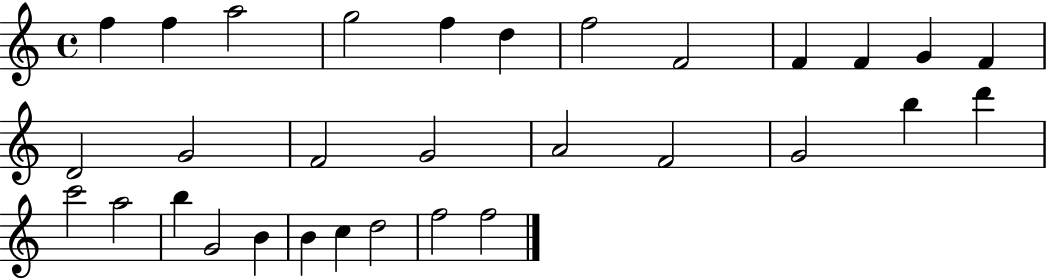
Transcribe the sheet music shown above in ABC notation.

X:1
T:
M:C
L:1/8
K:C
f2 f2 a4 | g4 f2 d2 | f4 F4 | F2 F2 G2 F2 |
D4 G4 | F4 G4 | A4 F4 | G4 b2 d'2 |
c'4 a4 | b2 G4 B2 | B2 c2 d4 | f4 f4 |]